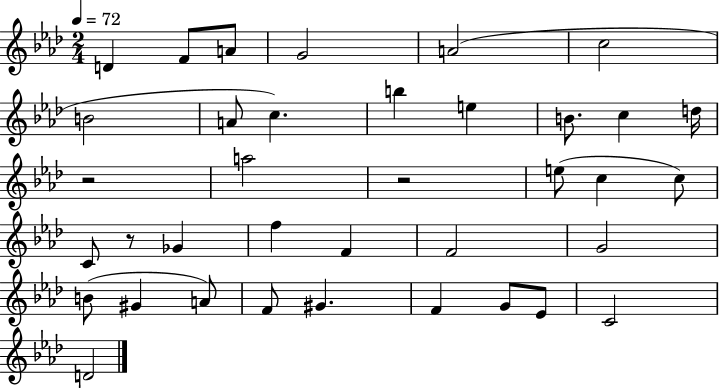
D4/q F4/e A4/e G4/h A4/h C5/h B4/h A4/e C5/q. B5/q E5/q B4/e. C5/q D5/s R/h A5/h R/h E5/e C5/q C5/e C4/e R/e Gb4/q F5/q F4/q F4/h G4/h B4/e G#4/q A4/e F4/e G#4/q. F4/q G4/e Eb4/e C4/h D4/h